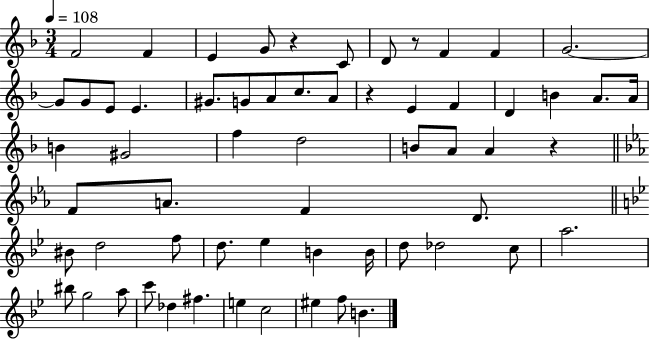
F4/h F4/q E4/q G4/e R/q C4/e D4/e R/e F4/q F4/q G4/h. G4/e G4/e E4/e E4/q. G#4/e. G4/e A4/e C5/e. A4/e R/q E4/q F4/q D4/q B4/q A4/e. A4/s B4/q G#4/h F5/q D5/h B4/e A4/e A4/q R/q F4/e A4/e. F4/q D4/e. B#4/e D5/h F5/e D5/e. Eb5/q B4/q B4/s D5/e Db5/h C5/e A5/h. B#5/e G5/h A5/e C6/e Db5/q F#5/q. E5/q C5/h E#5/q F5/e B4/q.